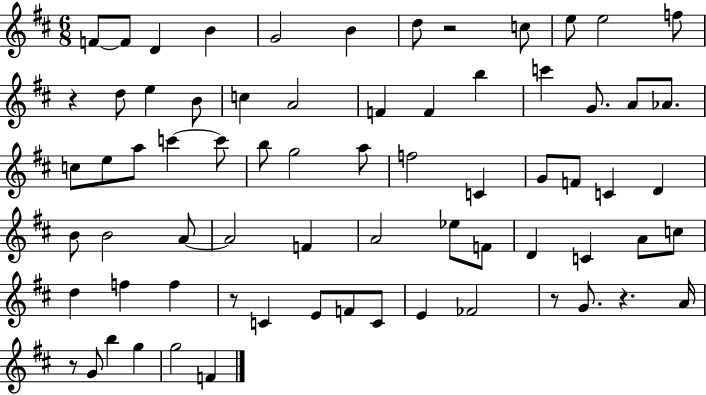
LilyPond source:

{
  \clef treble
  \numericTimeSignature
  \time 6/8
  \key d \major
  f'8~ f'8 d'4 b'4 | g'2 b'4 | d''8 r2 c''8 | e''8 e''2 f''8 | \break r4 d''8 e''4 b'8 | c''4 a'2 | f'4 f'4 b''4 | c'''4 g'8. a'8 aes'8. | \break c''8 e''8 a''8 c'''4~ c'''8 | b''8 g''2 a''8 | f''2 c'4 | g'8 f'8 c'4 d'4 | \break b'8 b'2 a'8~ | a'2 f'4 | a'2 ees''8 f'8 | d'4 c'4 a'8 c''8 | \break d''4 f''4 f''4 | r8 c'4 e'8 f'8 c'8 | e'4 fes'2 | r8 g'8. r4. a'16 | \break r8 g'8 b''4 g''4 | g''2 f'4 | \bar "|."
}